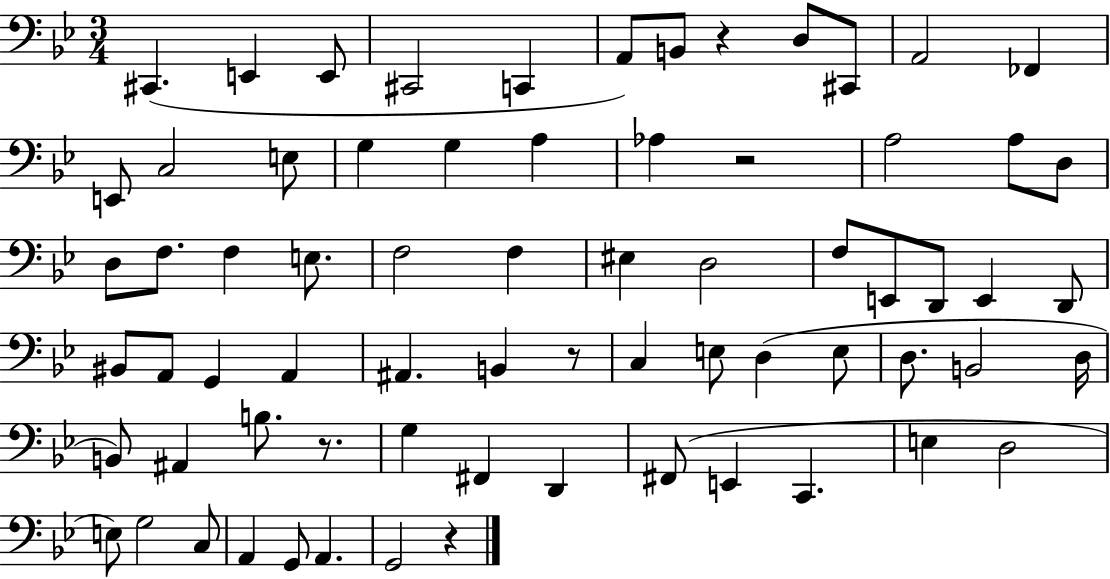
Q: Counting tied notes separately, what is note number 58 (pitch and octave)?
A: D3